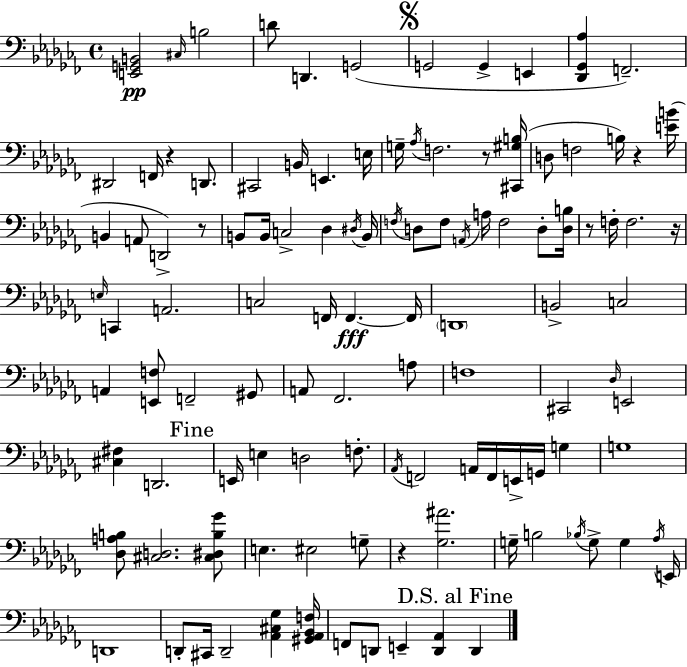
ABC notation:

X:1
T:
M:C
L:1/8
K:Abm clef=bass
!pp![=E,,=G,,=B,,]4 {^C,/2} =B,4 | =D =D,,3 (=G,,4 !segno!| =G,,4 !accent!=G,,2 =E,,2 | [D,,G,,A,]2 !tenuto!=F,,6) |
^D,,4 =F,,/2 z2 =D,,3/2 | ^C,,4 =B,,/2 =E,,3 =E,/2 | !tenuto!=G,/2 {/A,/2} =F,6 z ([^C,,^G,=B,]/2 | =D, =F,4 =B,/2) z2 ([=E=B]/2 |
=B,,2 =A,, !accent!=D,,4) z | =B,, =B,,/2 !accent!=C,4 D,2 {/^D,/2} =B,,/2 | {/=F,/2} =D, =F, {/=A,,/2} =A,/2 =F,4 .=D, [=D,=B,]/2 | z .=F,/2 =F,6 z/2 |
{=E,/2} =C,,2 =A,,6 | =C,4 =F,,/2 !fff!=F,,3- =F,,/2 | =D,,8 | !accent!=B,,4 =C,4 |
=A,,2 [=E,,=F,] !tenuto!=F,,4 ^G,, | =A,, F,,6 =A, | =F,8 | ^C,,4 {D,/2} =E,,4 |
[^C,^F,]2 =D,,6 "^Fine"| =E,,/2 =E,2 =D,4 .=F,3/2 | {/A,,/2} =F,,4 =A,,/2 =F,,/2 !accent!=E,,/2 =G,,/2 =G,2 | =G,8 |
[D,=A,=B,] [^C,=D,]6 [^C,^D,=B,G] | =E,3 ^E,4 !tenuto!=G, | z2 [G,^A]6 | !tenuto!=G,/2 =B,4 {/_B,/2} !accent!=G, =G,2 {/A,/2} =E,,/2 |
=D,,8 | .=D,, ^C,,/2 !tenuto!=D,,4 [A,,^C,G,]2 [^G,,A,,B,,=F,]/2 | =F,, =D,, !tenuto!=E,,2 [=D,,A,,]2 =D,,2 "^D.S. al Fine"|]